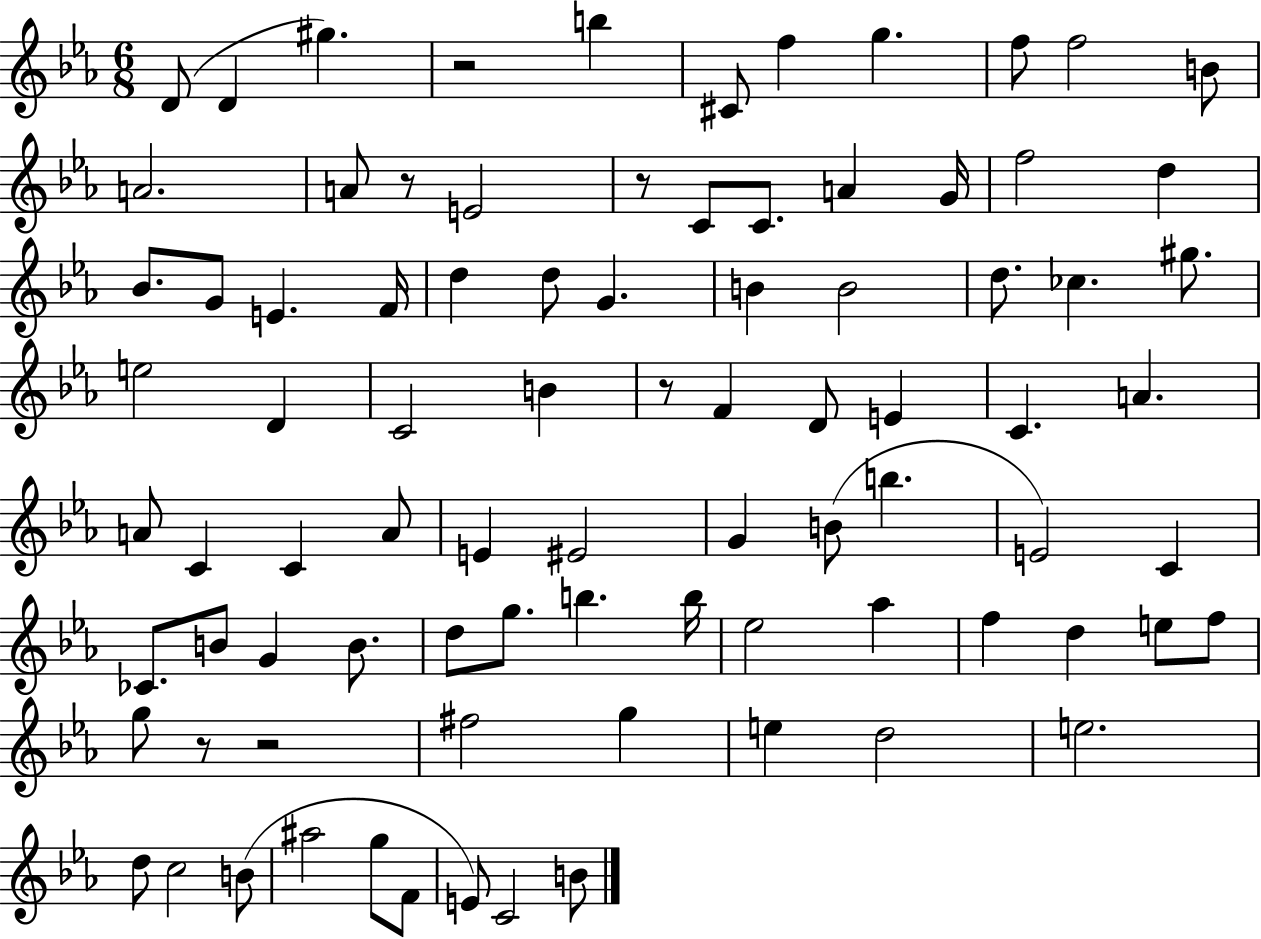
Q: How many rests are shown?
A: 6